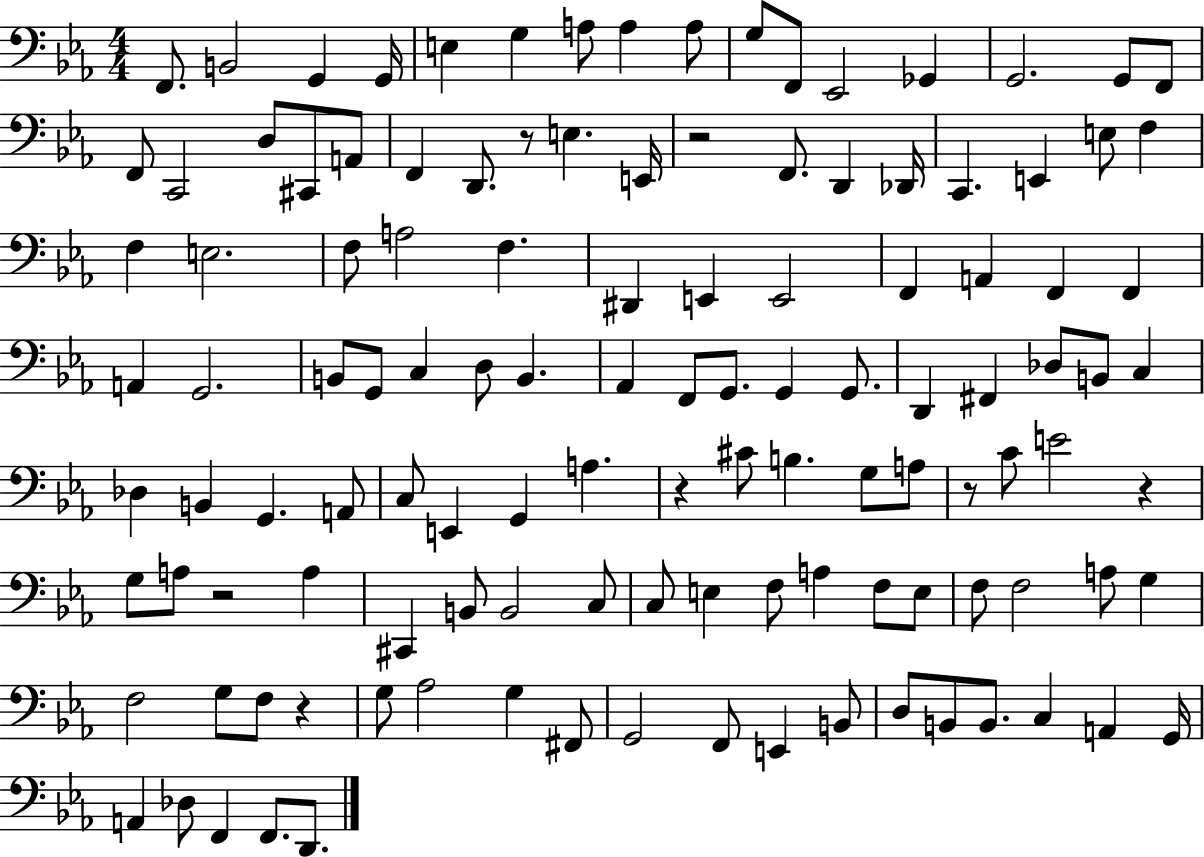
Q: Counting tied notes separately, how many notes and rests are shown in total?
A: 121